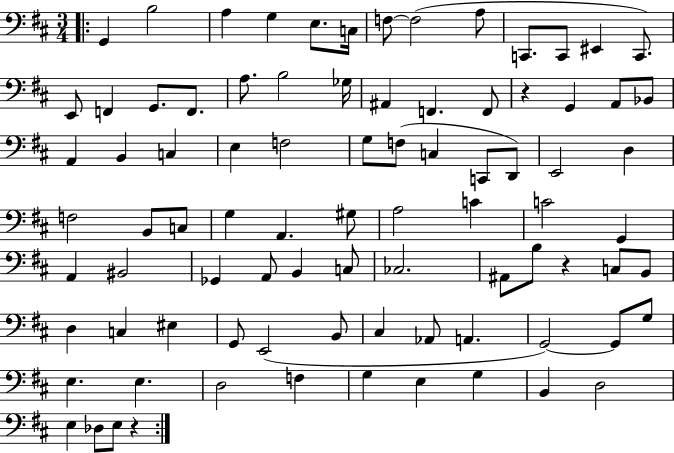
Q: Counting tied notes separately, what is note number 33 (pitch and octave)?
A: F3